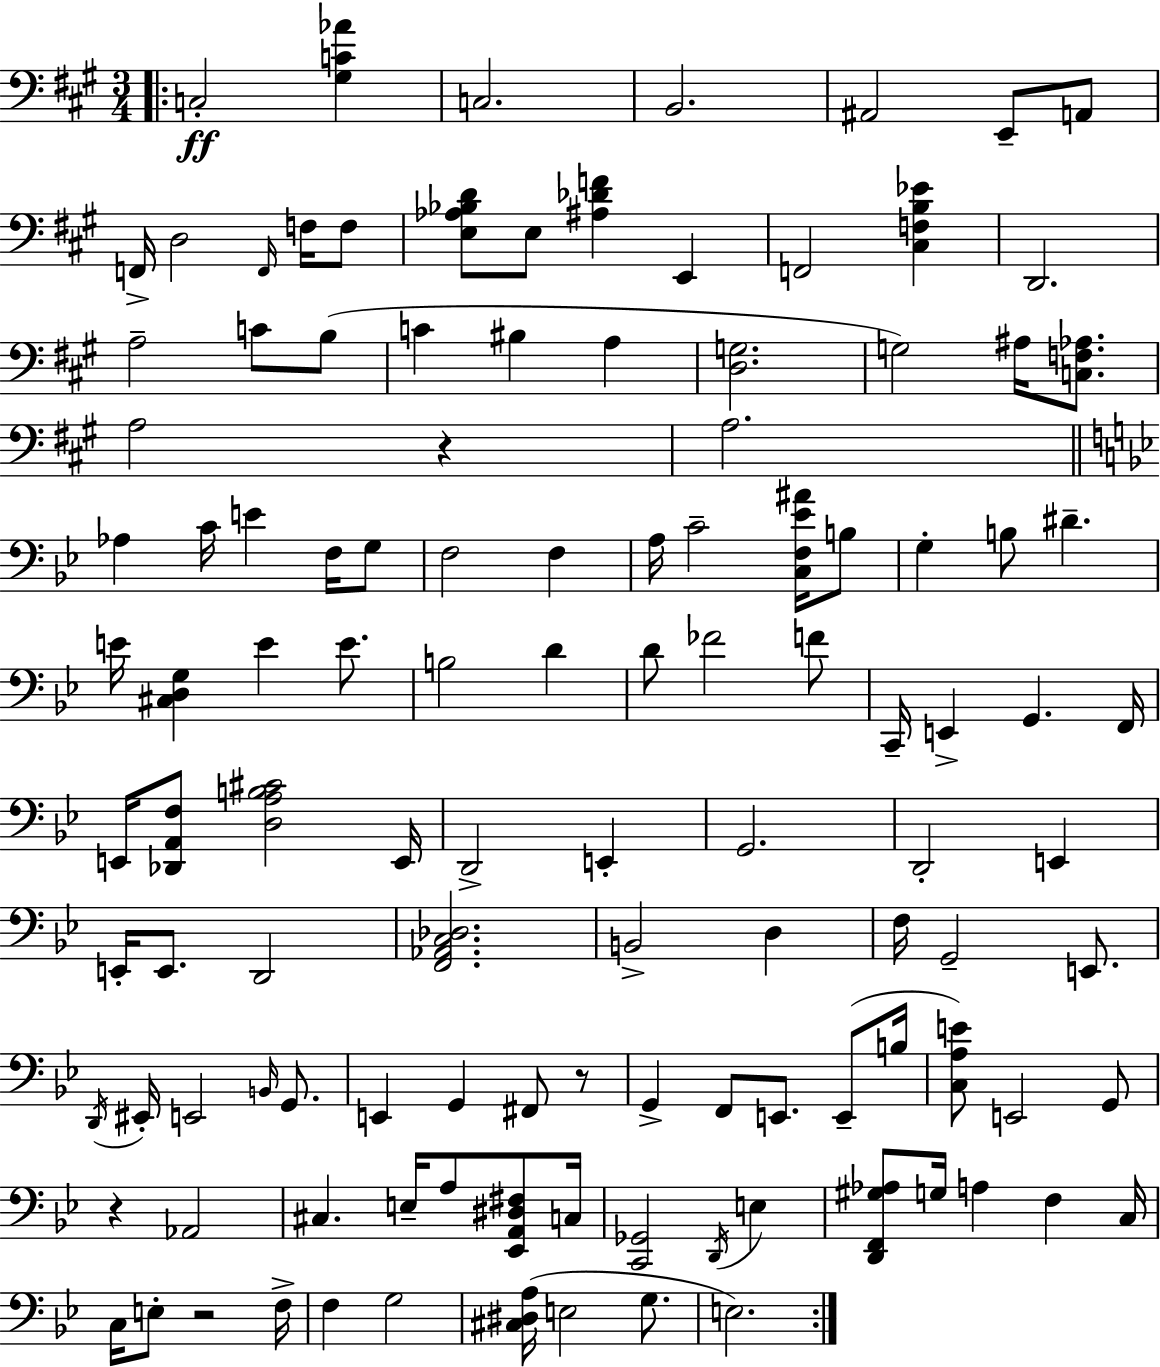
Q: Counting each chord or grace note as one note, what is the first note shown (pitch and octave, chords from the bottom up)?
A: C3